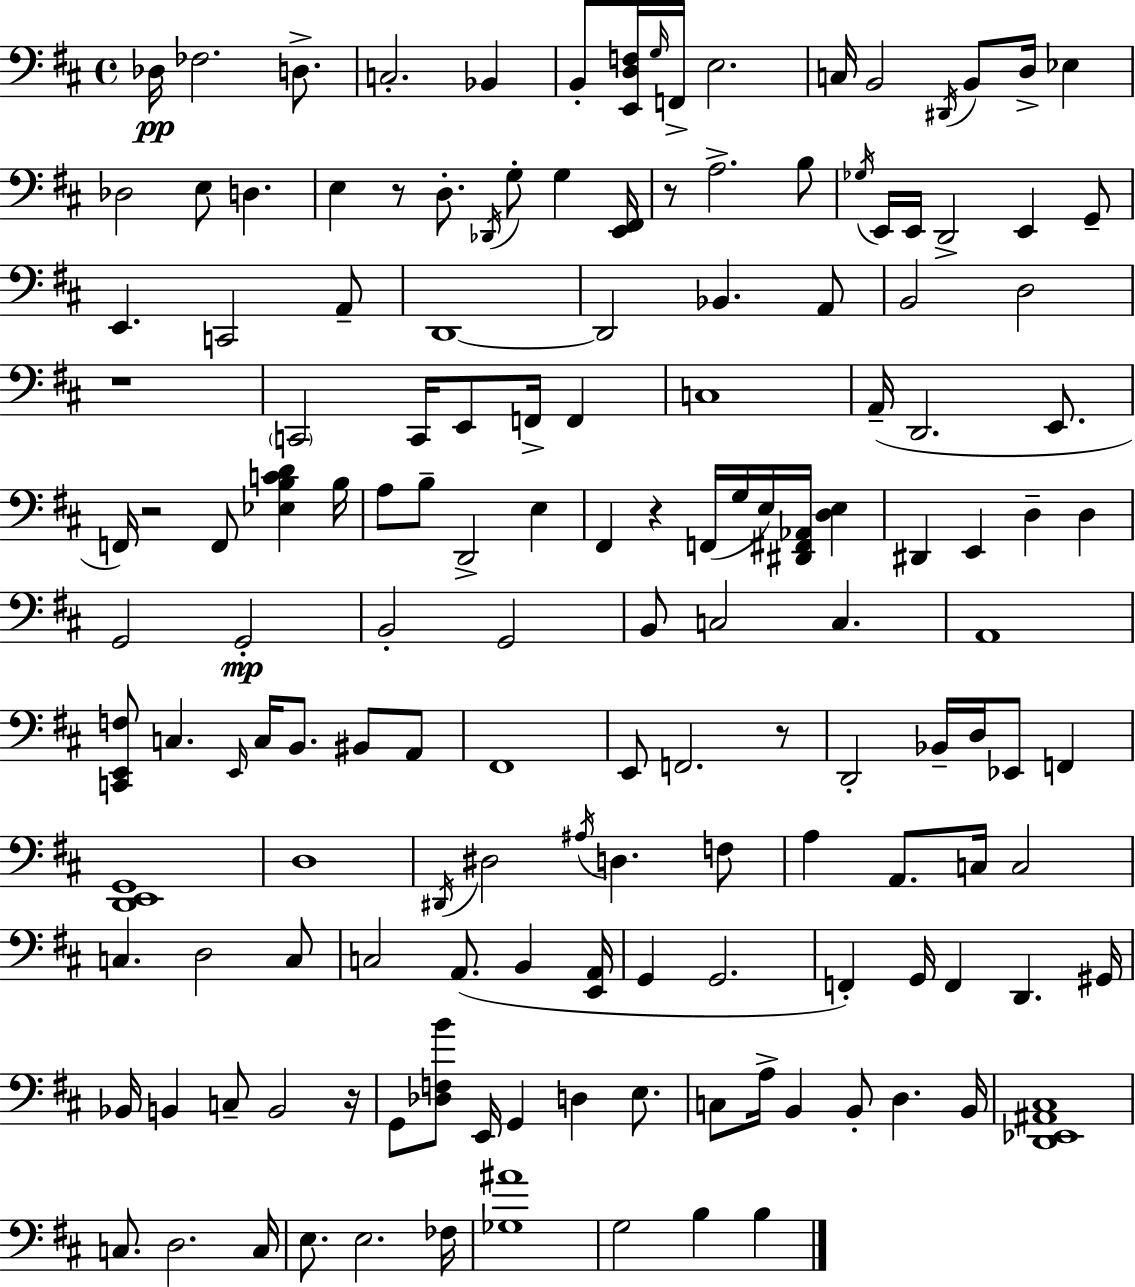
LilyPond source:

{
  \clef bass
  \time 4/4
  \defaultTimeSignature
  \key d \major
  des16\pp fes2. d8.-> | c2.-. bes,4 | b,8-. <e, d f>16 \grace { g16 } f,16-> e2. | c16 b,2 \acciaccatura { dis,16 } b,8 d16-> ees4 | \break des2 e8 d4. | e4 r8 d8.-. \acciaccatura { des,16 } g8-. g4 <e, fis,>16 | r8 a2.-> b8 | \acciaccatura { ges16 } e,16 e,16 d,2-> e,4 g,8-- | \break e,4. c,2 a,8-- | d,1~ | d,2 bes,4. a,8 | b,2 d2 | \break r1 | \parenthesize c,2 c,16 e,8 f,16-> f,4 | c1 | a,16--( d,2. e,8. | \break f,16) r2 f,8 <ees b c' d'>4 b16 | a8 b8-- d,2-> e4 | fis,4 r4 f,16( g16 e16) <dis, fis, aes,>16 <d e>4 | dis,4 e,4 d4-- d4 | \break g,2 g,2-.\mp | b,2-. g,2 | b,8 c2 c4. | a,1 | \break <c, e, f>8 c4. \grace { e,16 } c16 b,8. bis,8 a,8 | fis,1 | e,8 f,2. r8 | d,2-. bes,16-- d16 ees,8 f,4 | \break <d, e, g,>1 | d1 | \acciaccatura { dis,16 } dis2 \acciaccatura { ais16 } d4. f8 | a4 a,8. c16 c2 | \break c4. d2 c8 | c2 a,8.( b,4 <e, a,>16 | g,4 g,2. | f,4-.) g,16 f,4 d,4. gis,16 | \break bes,16 b,4 c8-- b,2 r16 | g,8 <des f b'>8 e,16 g,4 d4 e8. | c8 a16-> b,4 b,8-. d4. b,16 | <d, ees, ais, cis>1 | \break c8. d2. c16 | e8. e2. fes16 | <ges ais'>1 | g2 b4 b4 | \break \bar "|."
}